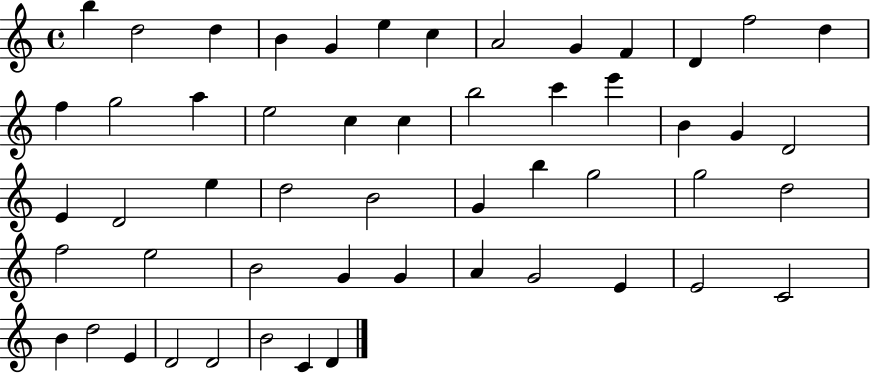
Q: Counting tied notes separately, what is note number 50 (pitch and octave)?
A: D4